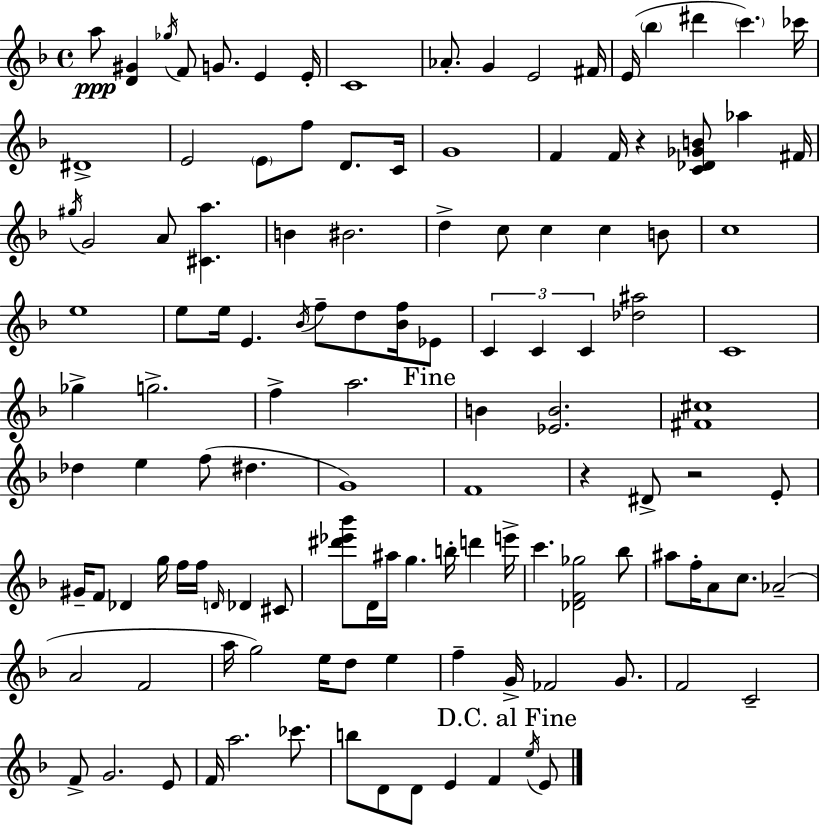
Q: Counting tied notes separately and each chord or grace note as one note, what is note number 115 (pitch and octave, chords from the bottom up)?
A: D4